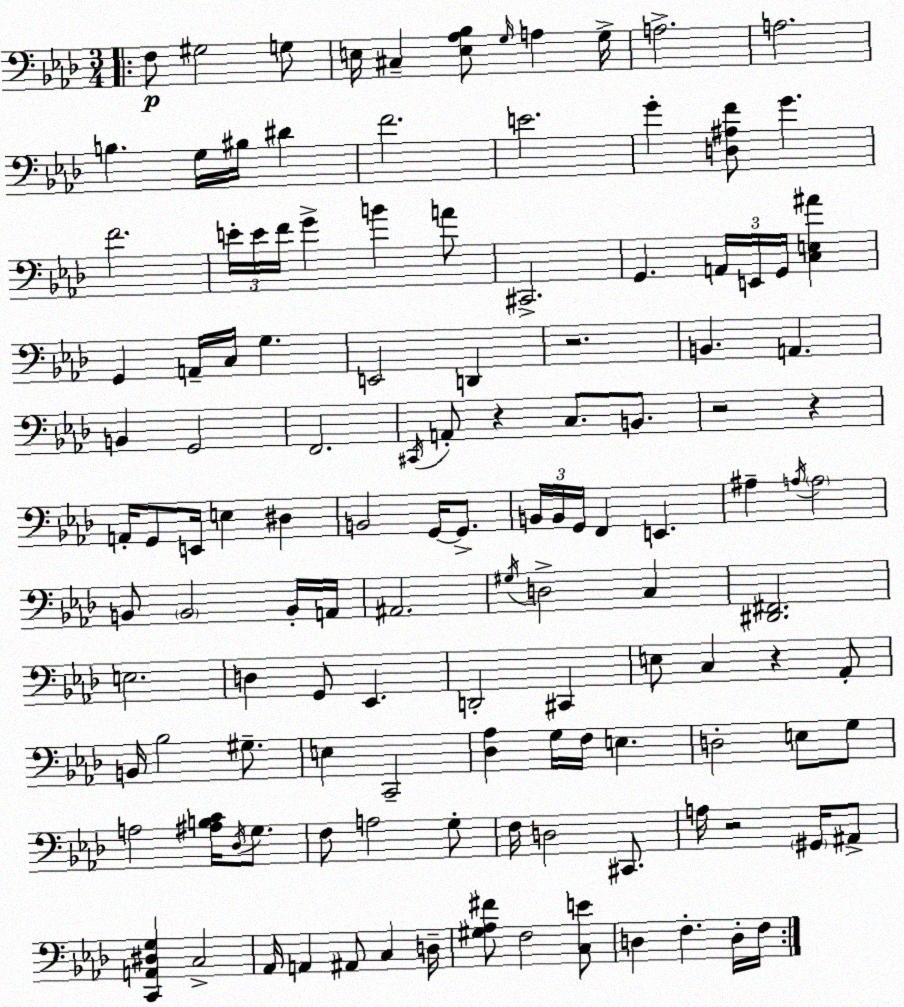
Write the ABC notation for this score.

X:1
T:
M:3/4
L:1/8
K:Ab clef=bass
|: !p!F, ^G,4 =G, | =E,/2 !tenuto!^C,2 [=E,A,B,] {G,/2} =A,2 !accent!G,/2 | !accent!=A,6 | =A,6 |
=B,3 G,/2 ^B,/2 ^D2 | F6 | =E6 | .G2 [=D,^A,F] G3 |
F6 | (3.=E/2 =E/2 F/2 !accent!G2 =B2 =A | !accent!^C,,6 | G,,3 (3=A,,/2 =E,,/2 G,,/2 [C,=E,^A]2 |
G,,2 !tenuto!=A,,/2 C,/2 G,3 | =E,,4 =D,,2 | z6 | =B,,3 =A,,3 |
=B,,2 G,,4 | F,,6 | {/^C,,/2} .=A,, z2 =C,3/2 =B,,3/2 | z4 z2 |
.=A,,/2 G,, =E,,/2 =E,2 ^D,2 | =B,,4 G,,/2- !accent!G,,3/2 | (3=B,,/2 =B,,/2 G,,/2 F,,2 =E,,3 | !tenuto!^A,2 {/=A,/2} =A,4 |
=B,, =B,,4 .=B,,/2 =A,,/2 | ^A,,6 | {/^G,/2} !accent!=D,4 C,2 | [^D,,^F,,]6 |
=E,6 | =D,2 G,, E,,3 | .=D,,4 ^C,,2 | =E, C,2 z2 .A,, |
=B,,/2 _B,4 !tenuto!^G,3/2 | =E,2 !tenuto!C,,4 | [D,A,]2 G,/2 F,/2 =E,3 | .=D,4 =E, G, |
=A,4 [^A,=B,C]/2 {/D,/2} G,3/2 | F, =A,4 .G, | F,/2 =D,4 ^C,,3/2 | =A,/2 z4 ^G,,/2 !accent!^A,, |
[C,,=A,,^D,G,]2 !accent!C,4 | A,,/2 =A,,2 ^A,, C,2 !tenuto!=D,/2 | [^G,A,^F] =F,4 [C,=E] | =D,2 .F,3 .=D,/2 F,/2 :|